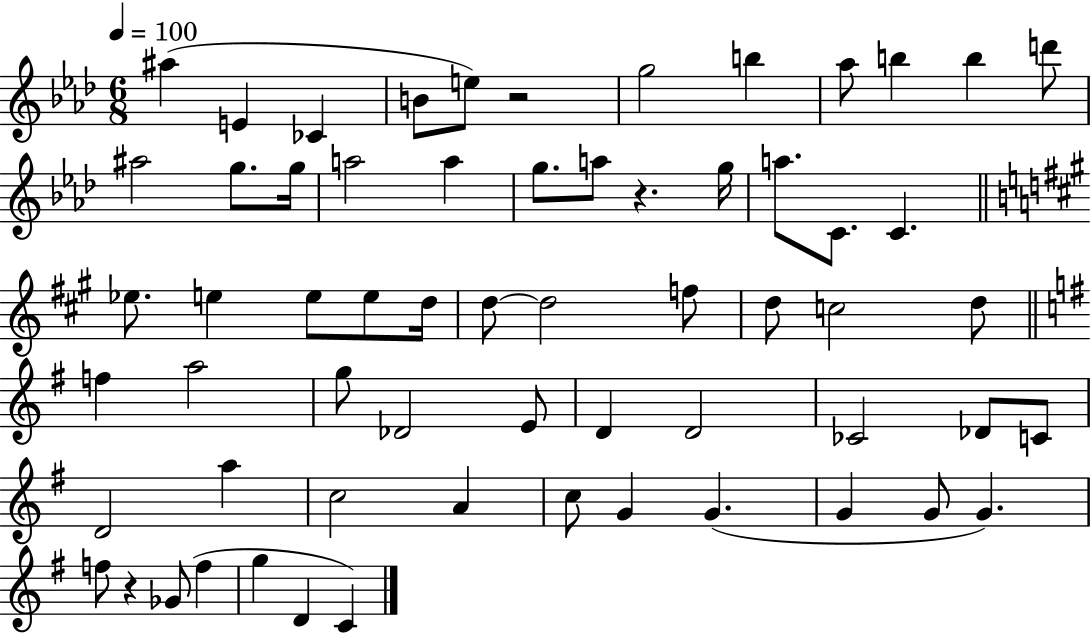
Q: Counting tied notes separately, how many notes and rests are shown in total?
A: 62